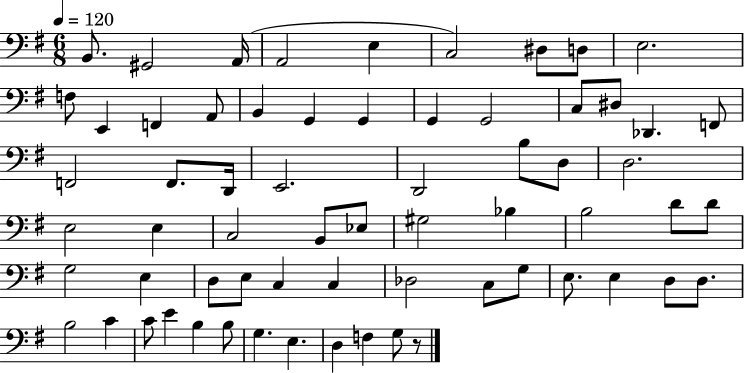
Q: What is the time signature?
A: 6/8